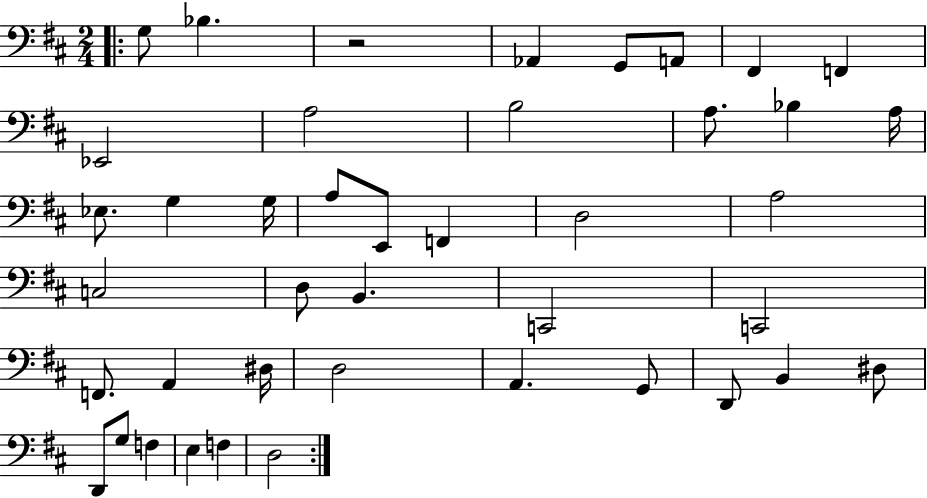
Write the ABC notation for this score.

X:1
T:
M:2/4
L:1/8
K:D clef=bass
|: G, _B,3 | z4 | _A,,2 G,, =A,, | F,,2 =F,,2 |
_E,,4 | A,4 | B,4 | A,3/2 _B,2 A,/2 |
_E,3/2 G,2 G,/2 | A, E,, =F,,2 | D,4 | A,4 |
=C,4 | D, B,,3 | =C,,4 | =C,,4 |
=F,,3/2 A,,2 ^D,/2 | D,4 | A,,3 G,, | D,, B,,2 ^D, |
D,, G, =F,2 | E,2 =F,2 | D,4 :|